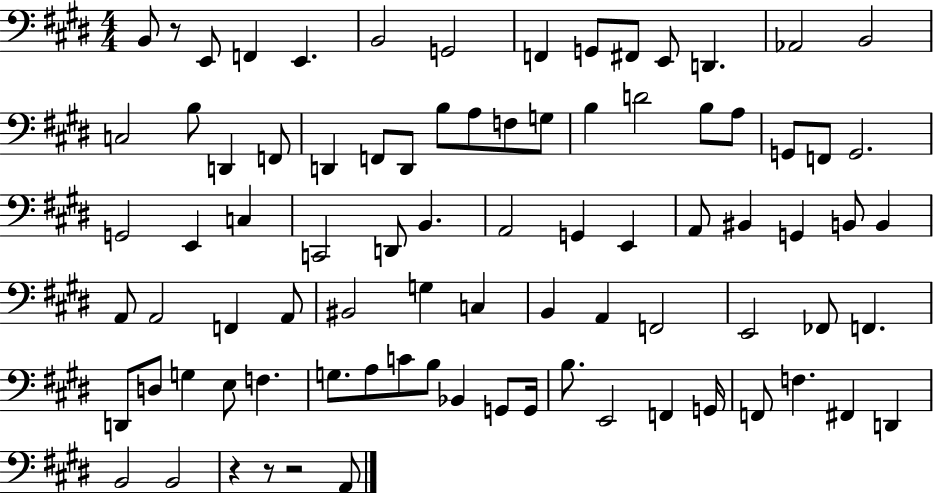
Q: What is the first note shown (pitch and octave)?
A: B2